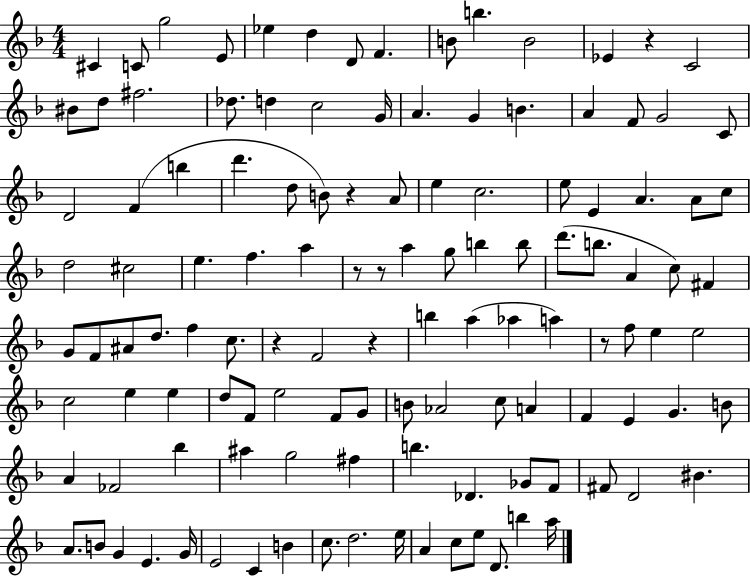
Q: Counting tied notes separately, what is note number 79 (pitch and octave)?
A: Ab4